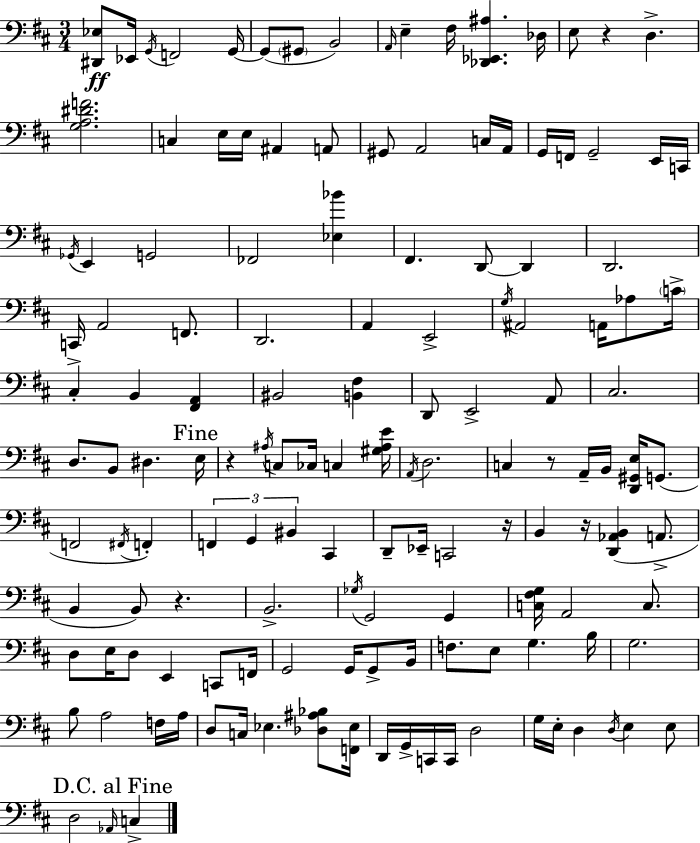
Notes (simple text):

[D#2,Eb3]/e Eb2/s {G2/s} F2/h G2/s G2/e G#2/e B2/h {A2/s} E3/q F#3/s [Db2,Eb2,A#3]/q. Db3/s E3/e R/q D3/q. [G3,A3,D#4,F4]/h. C3/q E3/s E3/s A#2/q A2/e G#2/e A2/h C3/s A2/s G2/s F2/s G2/h E2/s C2/s {Gb2/s} E2/q G2/h Fb2/h [Eb3,Bb4]/q F#2/q. D2/e D2/q D2/h. C2/s A2/h F2/e. D2/h. A2/q E2/h {G3/s} A#2/h A2/s Ab3/e C4/s C#3/q B2/q [F#2,A2]/q B#2/h [B2,F#3]/q D2/e E2/h A2/e C#3/h. D3/e. B2/e D#3/q. E3/s R/q {A#3/s} C3/e Cb3/s C3/q [G#3,A#3,E4]/s {A2/s} D3/h. C3/q R/e A2/s B2/s [D2,G#2,E3]/s G2/e. F2/h {F#2/s} F2/q 3(F2/q G2/q B#2/q) C#2/q D2/e Eb2/s C2/h R/s B2/q R/s [D2,Ab2,B2]/q A2/e. B2/q B2/e R/q. B2/h. {Gb3/s} G2/h G2/q [C3,F#3,G3]/s A2/h C3/e. D3/e E3/s D3/e E2/q C2/e F2/s G2/h G2/s G2/e B2/s F3/e. E3/e G3/q. B3/s G3/h. B3/e A3/h F3/s A3/s D3/e C3/s Eb3/q. [Db3,A#3,Bb3]/e [F2,Eb3]/s D2/s G2/s C2/s C2/s D3/h G3/s E3/s D3/q {D3/s} E3/q E3/e D3/h {Ab2/s} C3/q